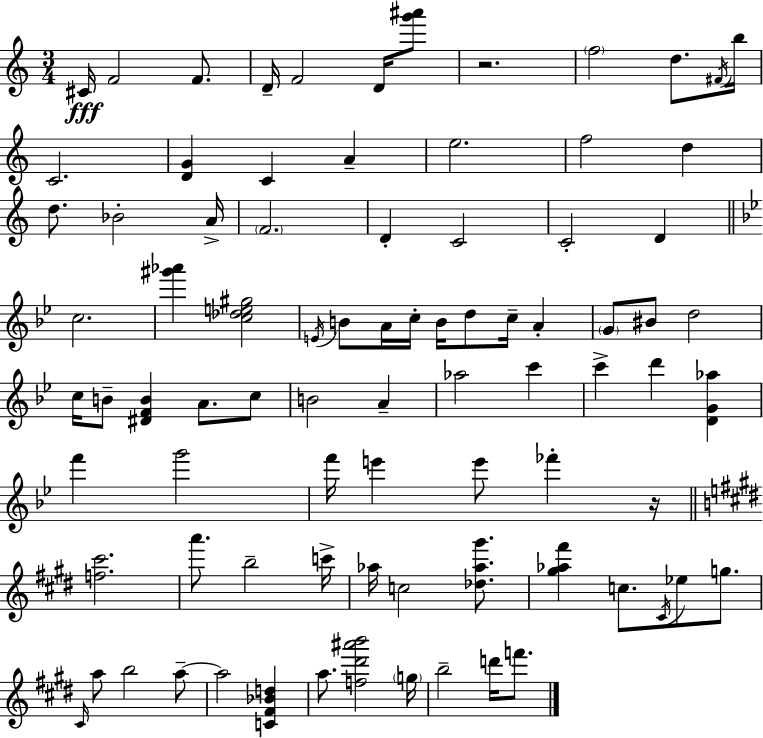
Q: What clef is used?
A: treble